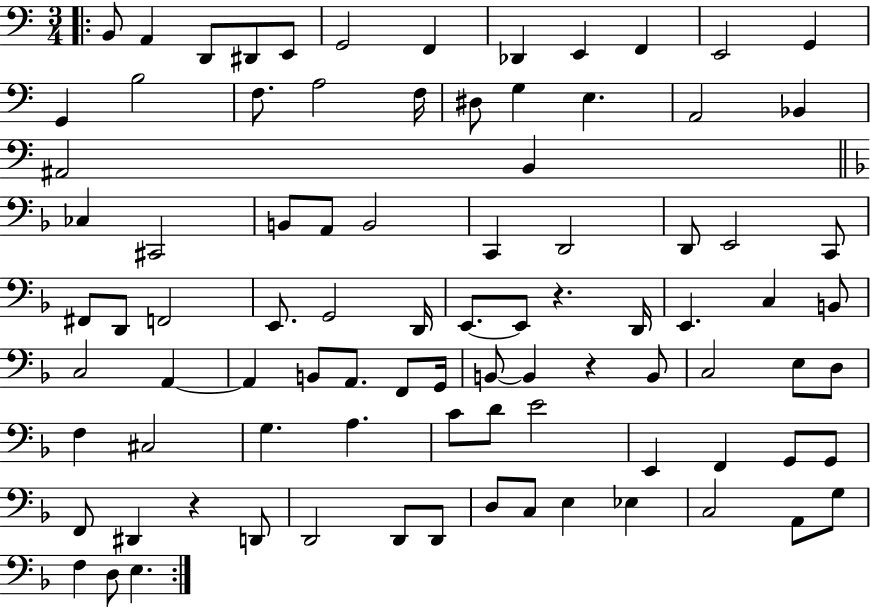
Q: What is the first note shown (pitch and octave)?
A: B2